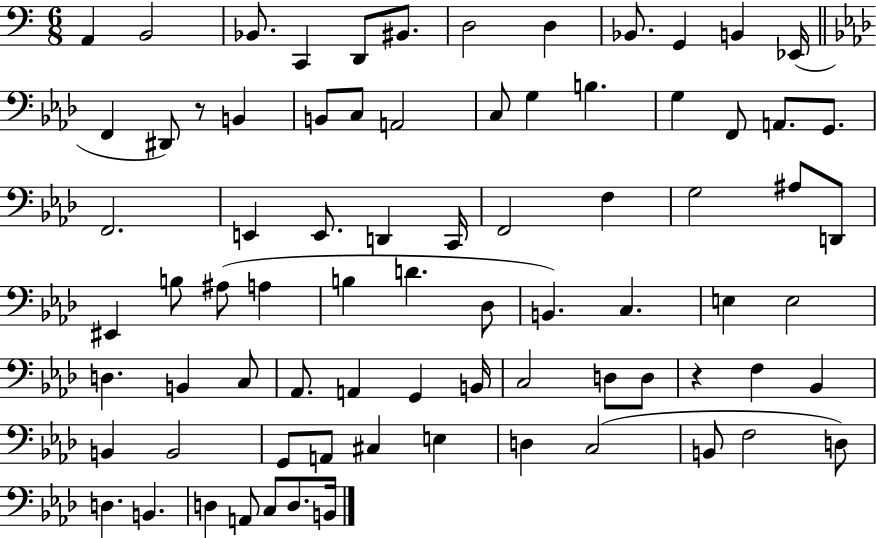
X:1
T:
M:6/8
L:1/8
K:C clef=bass
A,,2 B,,4 | _B,,3/2 C,,2 D,, ^B,,3/2 | D,4 D,2 | _B,,3/2 G,,2 =B,,2 (_E,,/2 ||
K:Ab clef=bass
F,,2 ^D,,) z =B,,2 | =B,, C, =A,,4 | C, G,2 =B,3 | G,2 F,, =A,,3/2 G,,3/2 |
F,,6 | =E,,2 =E,,3/2 =D,,2 C,,/2 | F,,4 F,2 | G,4 ^A, =D,, |
^E,,2 =B, (^A, =A,2 | =B,2 =D3 _D, | =B,,3) C,3 | =E,2 =E,4 |
=D,3 =B,,2 C, | A,,3/2 =A,,2 G,,2 =B,,/2 | C,4 =D, =D, | z2 F,2 B,,2 |
=B,,2 =B,,4 | G,, =A,, ^C,2 =E,2 | =D,2 (C,4 | =B,, F,4 =D,) |
=D,3 =B,,3 | =D,2 =A,, C, =D,3/2 =B,,/2 |]